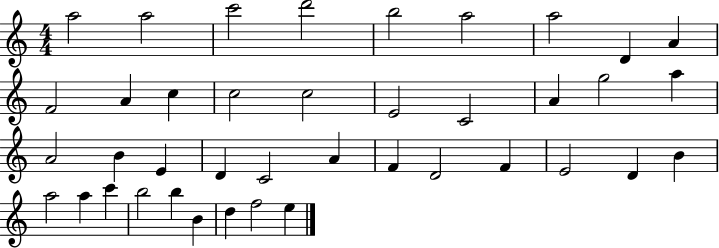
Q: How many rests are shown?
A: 0